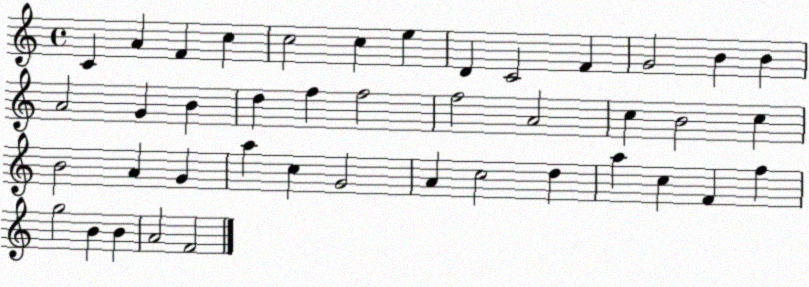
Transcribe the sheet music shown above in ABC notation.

X:1
T:
M:C
L:1/8
K:C
C2 A2 F2 c2 | c4 c2 e2 | D2 C4 F2 | G4 B2 B2 |
A4 G2 B2 | d2 f2 f4 | f4 A4 | c2 B4 c2 |
B4 A2 G2 | a2 c2 G4 | A2 c4 d2 | a2 c2 F2 f2 |
g4 B2 B2 | A4 F4 |]